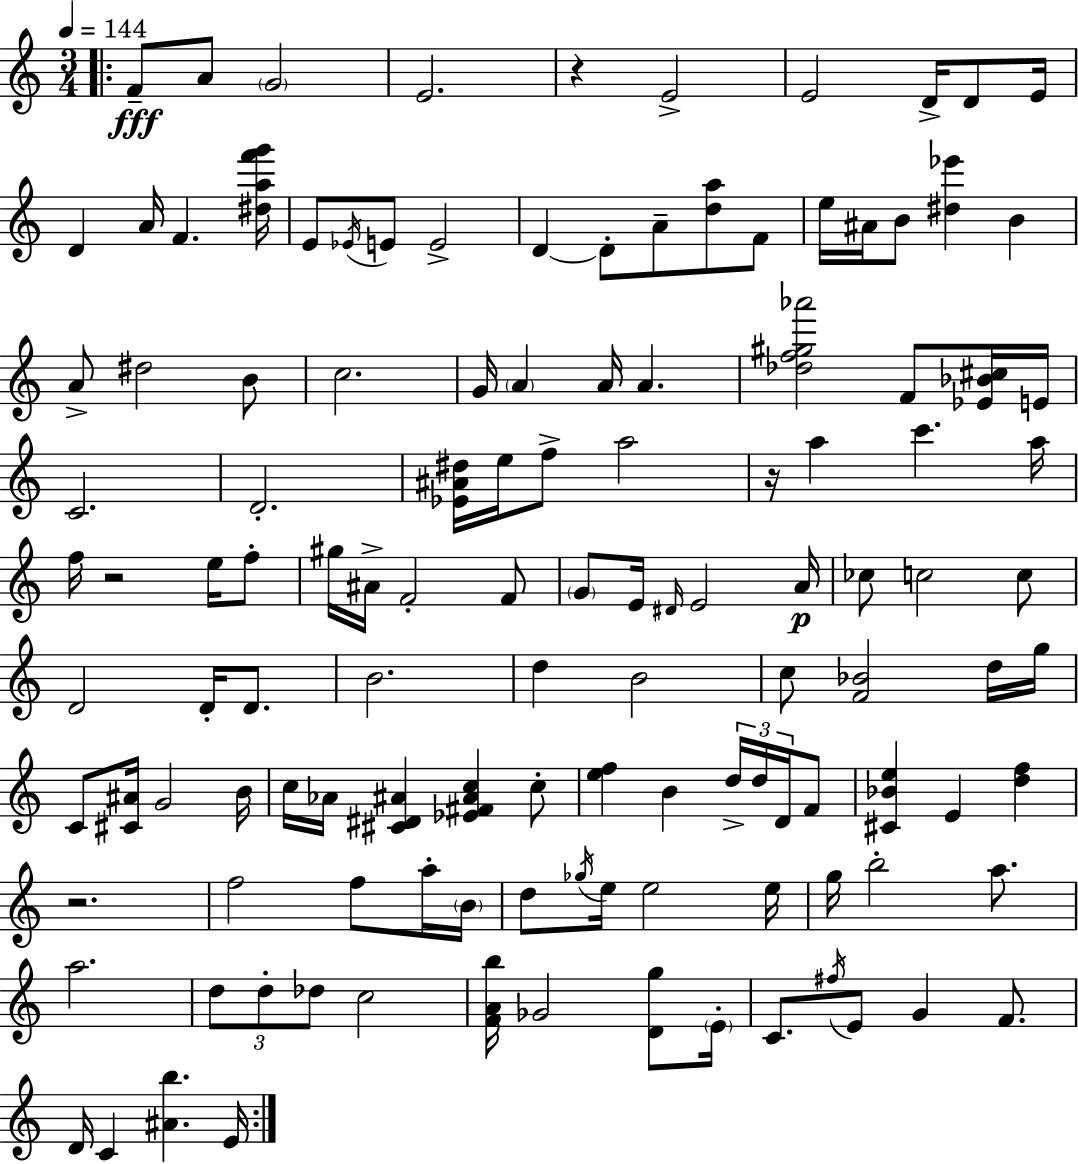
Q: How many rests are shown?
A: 4